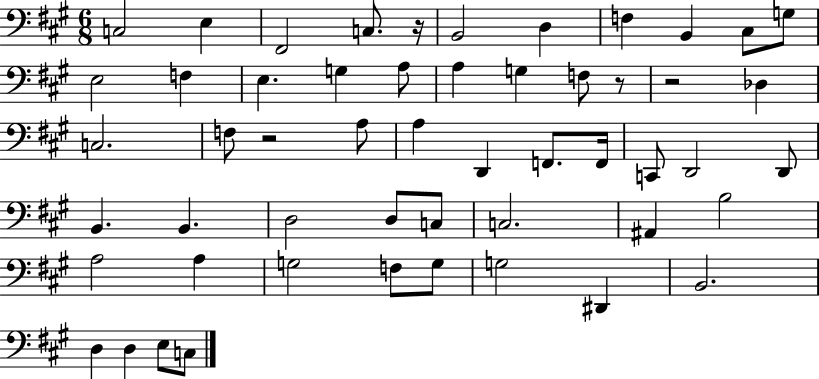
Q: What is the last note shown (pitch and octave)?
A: C3